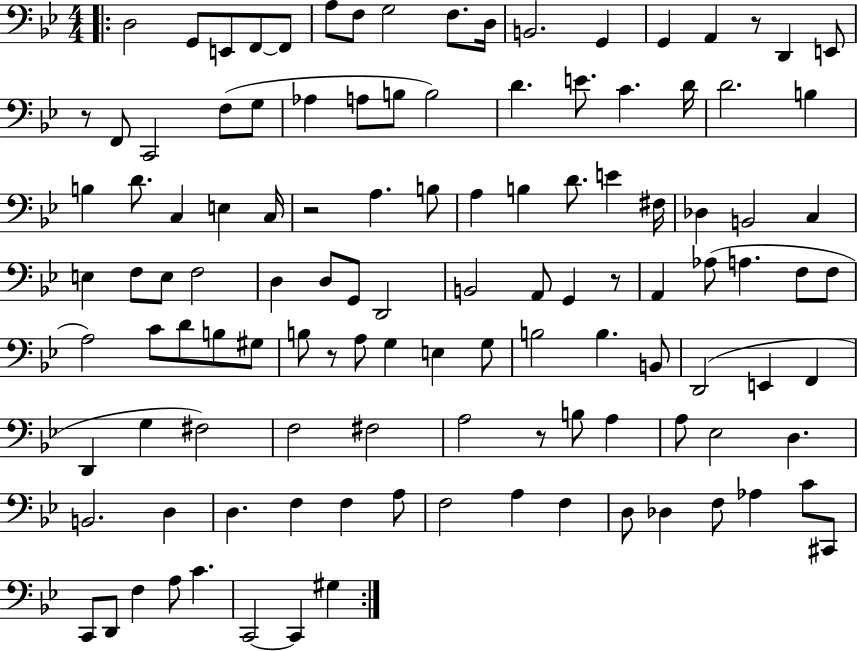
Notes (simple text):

D3/h G2/e E2/e F2/e F2/e A3/e F3/e G3/h F3/e. D3/s B2/h. G2/q G2/q A2/q R/e D2/q E2/e R/e F2/e C2/h F3/e G3/e Ab3/q A3/e B3/e B3/h D4/q. E4/e. C4/q. D4/s D4/h. B3/q B3/q D4/e. C3/q E3/q C3/s R/h A3/q. B3/e A3/q B3/q D4/e. E4/q F#3/s Db3/q B2/h C3/q E3/q F3/e E3/e F3/h D3/q D3/e G2/e D2/h B2/h A2/e G2/q R/e A2/q Ab3/e A3/q. F3/e F3/e A3/h C4/e D4/e B3/e G#3/e B3/e R/e A3/e G3/q E3/q G3/e B3/h B3/q. B2/e D2/h E2/q F2/q D2/q G3/q F#3/h F3/h F#3/h A3/h R/e B3/e A3/q A3/e Eb3/h D3/q. B2/h. D3/q D3/q. F3/q F3/q A3/e F3/h A3/q F3/q D3/e Db3/q F3/e Ab3/q C4/e C#2/e C2/e D2/e F3/q A3/e C4/q. C2/h C2/q G#3/q